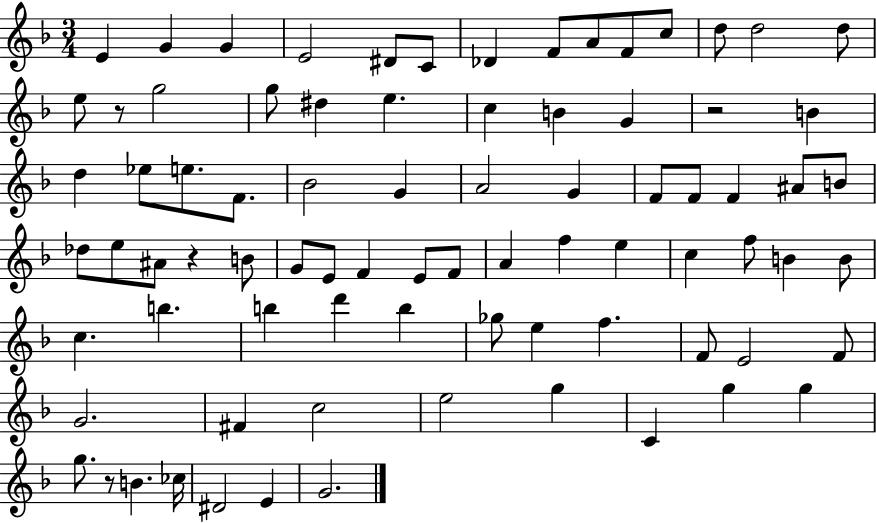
E4/q G4/q G4/q E4/h D#4/e C4/e Db4/q F4/e A4/e F4/e C5/e D5/e D5/h D5/e E5/e R/e G5/h G5/e D#5/q E5/q. C5/q B4/q G4/q R/h B4/q D5/q Eb5/e E5/e. F4/e. Bb4/h G4/q A4/h G4/q F4/e F4/e F4/q A#4/e B4/e Db5/e E5/e A#4/e R/q B4/e G4/e E4/e F4/q E4/e F4/e A4/q F5/q E5/q C5/q F5/e B4/q B4/e C5/q. B5/q. B5/q D6/q B5/q Gb5/e E5/q F5/q. F4/e E4/h F4/e G4/h. F#4/q C5/h E5/h G5/q C4/q G5/q G5/q G5/e. R/e B4/q. Cb5/s D#4/h E4/q G4/h.